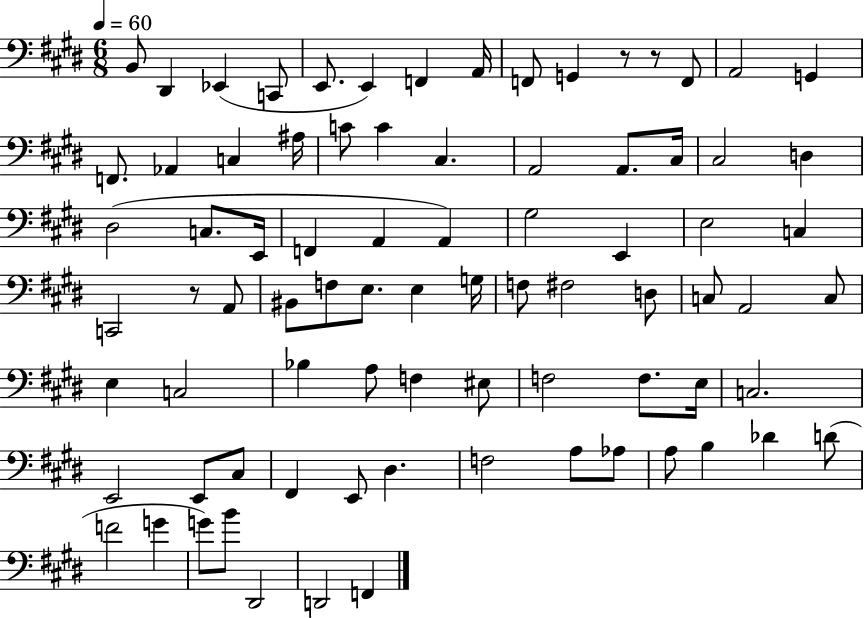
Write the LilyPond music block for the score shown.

{
  \clef bass
  \numericTimeSignature
  \time 6/8
  \key e \major
  \tempo 4 = 60
  b,8 dis,4 ees,4( c,8 | e,8. e,4) f,4 a,16 | f,8 g,4 r8 r8 f,8 | a,2 g,4 | \break f,8. aes,4 c4 ais16 | c'8 c'4 cis4. | a,2 a,8. cis16 | cis2 d4 | \break dis2( c8. e,16 | f,4 a,4 a,4) | gis2 e,4 | e2 c4 | \break c,2 r8 a,8 | bis,8 f8 e8. e4 g16 | f8 fis2 d8 | c8 a,2 c8 | \break e4 c2 | bes4 a8 f4 eis8 | f2 f8. e16 | c2. | \break e,2 e,8 cis8 | fis,4 e,8 dis4. | f2 a8 aes8 | a8 b4 des'4 d'8( | \break f'2 g'4 | g'8) b'8 dis,2 | d,2 f,4 | \bar "|."
}